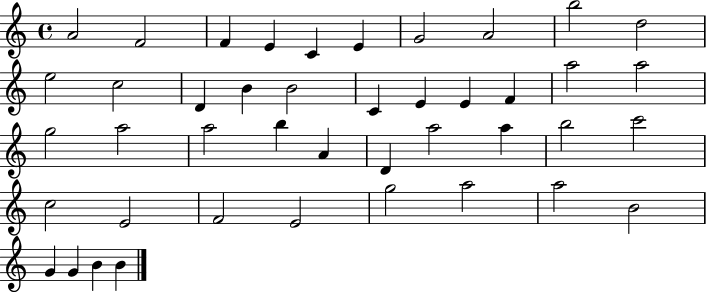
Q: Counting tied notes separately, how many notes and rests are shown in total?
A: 43